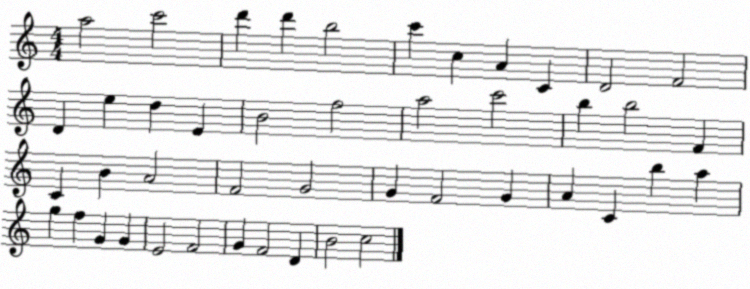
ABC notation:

X:1
T:
M:4/4
L:1/8
K:C
a4 c'4 | d'2 d'2 b4 | c'2 c2 A2 C2 | D4 F4 |
D2 e2 d2 E2 | B4 f4 | a4 c'4 | b2 b4 F2 |
C2 B2 A4 | F4 G4 | G2 F4 G2 | A2 C2 b2 a2 |
g2 f2 G2 G2 | E4 F4 | G2 F4 D2 | B4 c4 |]